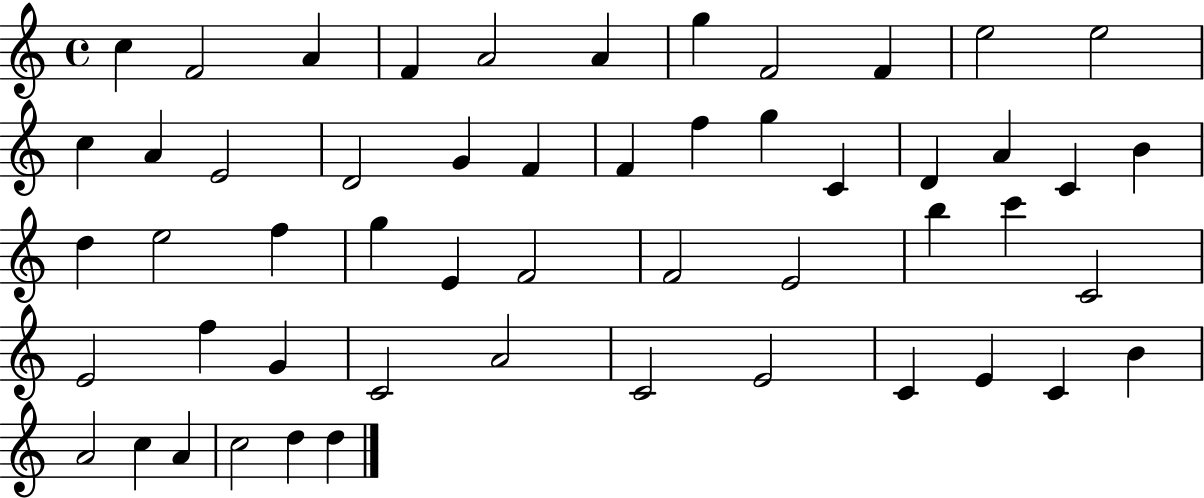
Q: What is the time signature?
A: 4/4